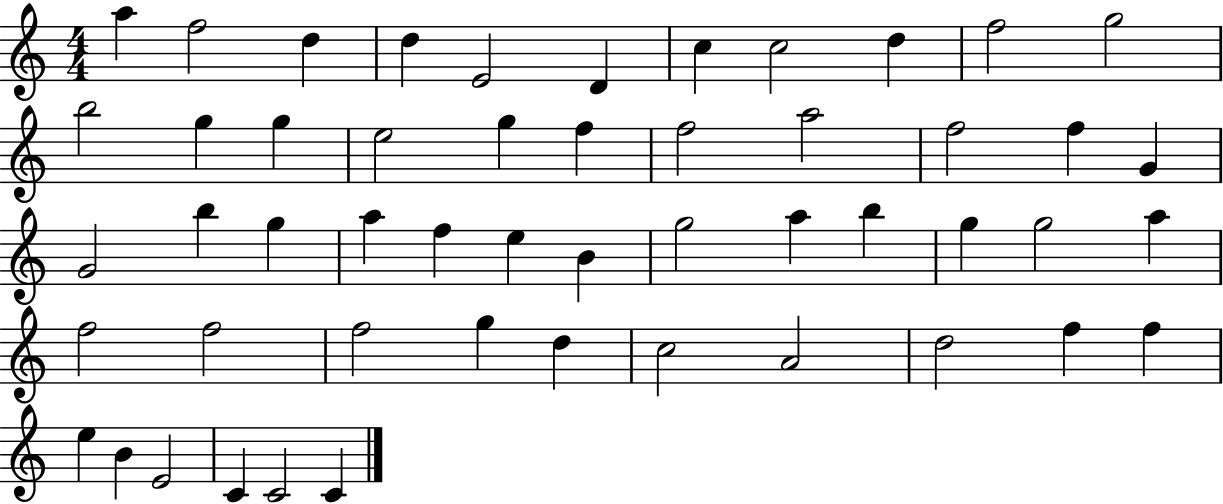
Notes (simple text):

A5/q F5/h D5/q D5/q E4/h D4/q C5/q C5/h D5/q F5/h G5/h B5/h G5/q G5/q E5/h G5/q F5/q F5/h A5/h F5/h F5/q G4/q G4/h B5/q G5/q A5/q F5/q E5/q B4/q G5/h A5/q B5/q G5/q G5/h A5/q F5/h F5/h F5/h G5/q D5/q C5/h A4/h D5/h F5/q F5/q E5/q B4/q E4/h C4/q C4/h C4/q